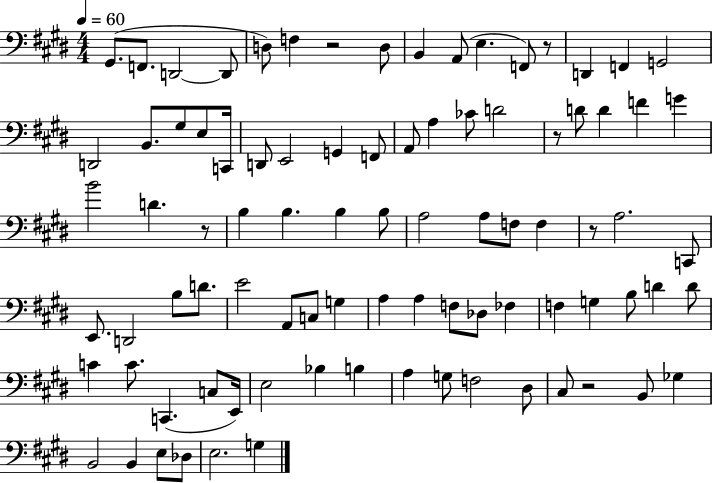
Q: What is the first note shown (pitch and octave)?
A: G#2